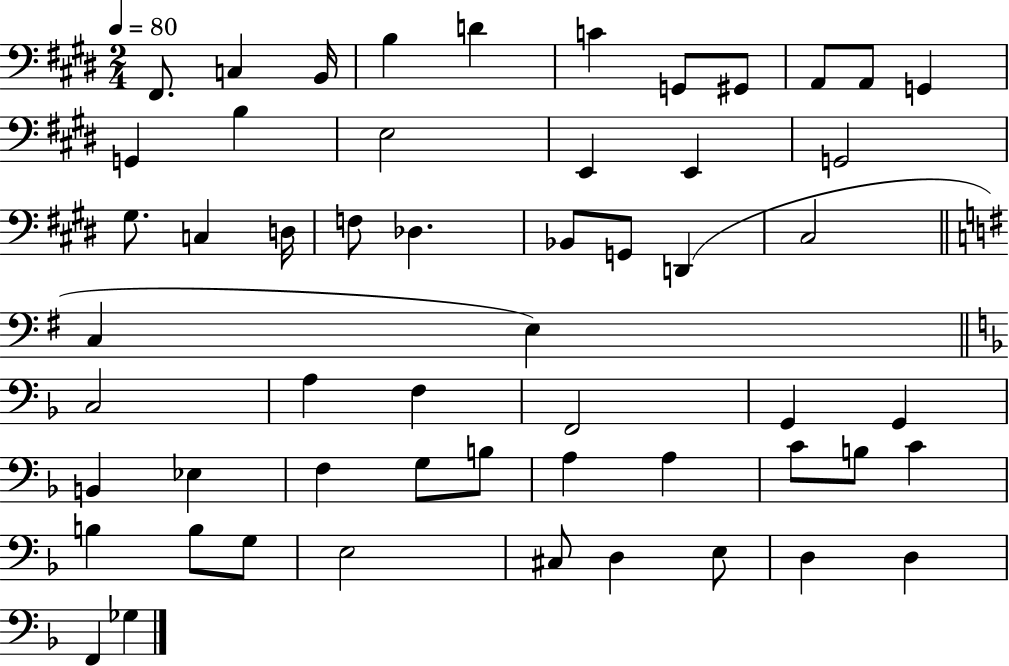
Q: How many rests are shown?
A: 0